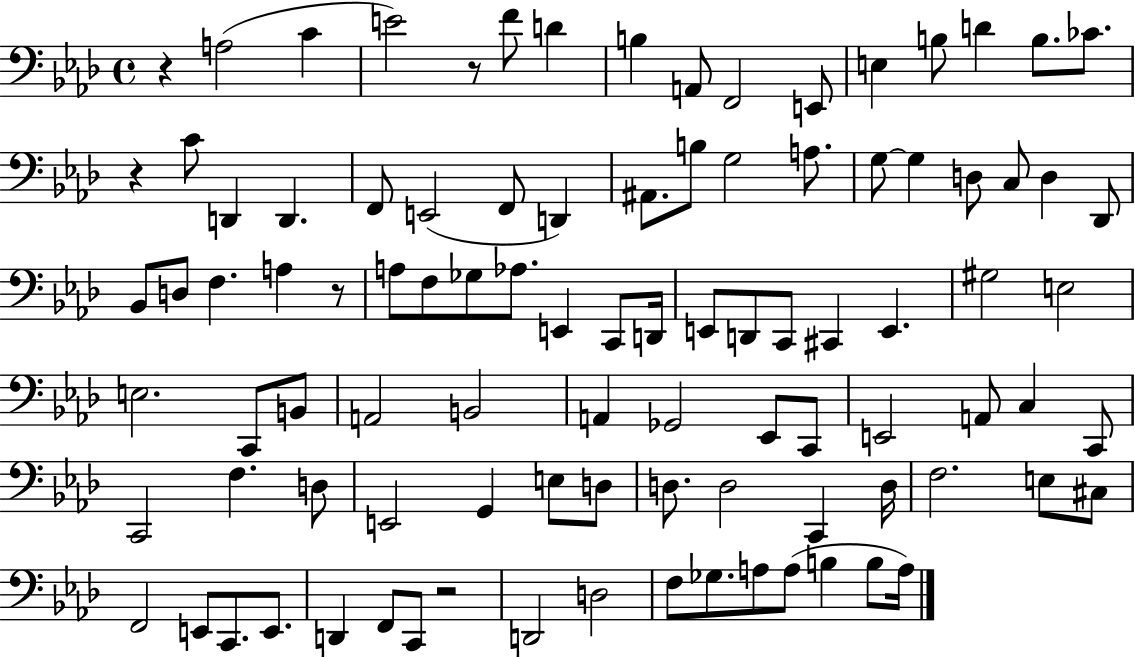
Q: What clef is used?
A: bass